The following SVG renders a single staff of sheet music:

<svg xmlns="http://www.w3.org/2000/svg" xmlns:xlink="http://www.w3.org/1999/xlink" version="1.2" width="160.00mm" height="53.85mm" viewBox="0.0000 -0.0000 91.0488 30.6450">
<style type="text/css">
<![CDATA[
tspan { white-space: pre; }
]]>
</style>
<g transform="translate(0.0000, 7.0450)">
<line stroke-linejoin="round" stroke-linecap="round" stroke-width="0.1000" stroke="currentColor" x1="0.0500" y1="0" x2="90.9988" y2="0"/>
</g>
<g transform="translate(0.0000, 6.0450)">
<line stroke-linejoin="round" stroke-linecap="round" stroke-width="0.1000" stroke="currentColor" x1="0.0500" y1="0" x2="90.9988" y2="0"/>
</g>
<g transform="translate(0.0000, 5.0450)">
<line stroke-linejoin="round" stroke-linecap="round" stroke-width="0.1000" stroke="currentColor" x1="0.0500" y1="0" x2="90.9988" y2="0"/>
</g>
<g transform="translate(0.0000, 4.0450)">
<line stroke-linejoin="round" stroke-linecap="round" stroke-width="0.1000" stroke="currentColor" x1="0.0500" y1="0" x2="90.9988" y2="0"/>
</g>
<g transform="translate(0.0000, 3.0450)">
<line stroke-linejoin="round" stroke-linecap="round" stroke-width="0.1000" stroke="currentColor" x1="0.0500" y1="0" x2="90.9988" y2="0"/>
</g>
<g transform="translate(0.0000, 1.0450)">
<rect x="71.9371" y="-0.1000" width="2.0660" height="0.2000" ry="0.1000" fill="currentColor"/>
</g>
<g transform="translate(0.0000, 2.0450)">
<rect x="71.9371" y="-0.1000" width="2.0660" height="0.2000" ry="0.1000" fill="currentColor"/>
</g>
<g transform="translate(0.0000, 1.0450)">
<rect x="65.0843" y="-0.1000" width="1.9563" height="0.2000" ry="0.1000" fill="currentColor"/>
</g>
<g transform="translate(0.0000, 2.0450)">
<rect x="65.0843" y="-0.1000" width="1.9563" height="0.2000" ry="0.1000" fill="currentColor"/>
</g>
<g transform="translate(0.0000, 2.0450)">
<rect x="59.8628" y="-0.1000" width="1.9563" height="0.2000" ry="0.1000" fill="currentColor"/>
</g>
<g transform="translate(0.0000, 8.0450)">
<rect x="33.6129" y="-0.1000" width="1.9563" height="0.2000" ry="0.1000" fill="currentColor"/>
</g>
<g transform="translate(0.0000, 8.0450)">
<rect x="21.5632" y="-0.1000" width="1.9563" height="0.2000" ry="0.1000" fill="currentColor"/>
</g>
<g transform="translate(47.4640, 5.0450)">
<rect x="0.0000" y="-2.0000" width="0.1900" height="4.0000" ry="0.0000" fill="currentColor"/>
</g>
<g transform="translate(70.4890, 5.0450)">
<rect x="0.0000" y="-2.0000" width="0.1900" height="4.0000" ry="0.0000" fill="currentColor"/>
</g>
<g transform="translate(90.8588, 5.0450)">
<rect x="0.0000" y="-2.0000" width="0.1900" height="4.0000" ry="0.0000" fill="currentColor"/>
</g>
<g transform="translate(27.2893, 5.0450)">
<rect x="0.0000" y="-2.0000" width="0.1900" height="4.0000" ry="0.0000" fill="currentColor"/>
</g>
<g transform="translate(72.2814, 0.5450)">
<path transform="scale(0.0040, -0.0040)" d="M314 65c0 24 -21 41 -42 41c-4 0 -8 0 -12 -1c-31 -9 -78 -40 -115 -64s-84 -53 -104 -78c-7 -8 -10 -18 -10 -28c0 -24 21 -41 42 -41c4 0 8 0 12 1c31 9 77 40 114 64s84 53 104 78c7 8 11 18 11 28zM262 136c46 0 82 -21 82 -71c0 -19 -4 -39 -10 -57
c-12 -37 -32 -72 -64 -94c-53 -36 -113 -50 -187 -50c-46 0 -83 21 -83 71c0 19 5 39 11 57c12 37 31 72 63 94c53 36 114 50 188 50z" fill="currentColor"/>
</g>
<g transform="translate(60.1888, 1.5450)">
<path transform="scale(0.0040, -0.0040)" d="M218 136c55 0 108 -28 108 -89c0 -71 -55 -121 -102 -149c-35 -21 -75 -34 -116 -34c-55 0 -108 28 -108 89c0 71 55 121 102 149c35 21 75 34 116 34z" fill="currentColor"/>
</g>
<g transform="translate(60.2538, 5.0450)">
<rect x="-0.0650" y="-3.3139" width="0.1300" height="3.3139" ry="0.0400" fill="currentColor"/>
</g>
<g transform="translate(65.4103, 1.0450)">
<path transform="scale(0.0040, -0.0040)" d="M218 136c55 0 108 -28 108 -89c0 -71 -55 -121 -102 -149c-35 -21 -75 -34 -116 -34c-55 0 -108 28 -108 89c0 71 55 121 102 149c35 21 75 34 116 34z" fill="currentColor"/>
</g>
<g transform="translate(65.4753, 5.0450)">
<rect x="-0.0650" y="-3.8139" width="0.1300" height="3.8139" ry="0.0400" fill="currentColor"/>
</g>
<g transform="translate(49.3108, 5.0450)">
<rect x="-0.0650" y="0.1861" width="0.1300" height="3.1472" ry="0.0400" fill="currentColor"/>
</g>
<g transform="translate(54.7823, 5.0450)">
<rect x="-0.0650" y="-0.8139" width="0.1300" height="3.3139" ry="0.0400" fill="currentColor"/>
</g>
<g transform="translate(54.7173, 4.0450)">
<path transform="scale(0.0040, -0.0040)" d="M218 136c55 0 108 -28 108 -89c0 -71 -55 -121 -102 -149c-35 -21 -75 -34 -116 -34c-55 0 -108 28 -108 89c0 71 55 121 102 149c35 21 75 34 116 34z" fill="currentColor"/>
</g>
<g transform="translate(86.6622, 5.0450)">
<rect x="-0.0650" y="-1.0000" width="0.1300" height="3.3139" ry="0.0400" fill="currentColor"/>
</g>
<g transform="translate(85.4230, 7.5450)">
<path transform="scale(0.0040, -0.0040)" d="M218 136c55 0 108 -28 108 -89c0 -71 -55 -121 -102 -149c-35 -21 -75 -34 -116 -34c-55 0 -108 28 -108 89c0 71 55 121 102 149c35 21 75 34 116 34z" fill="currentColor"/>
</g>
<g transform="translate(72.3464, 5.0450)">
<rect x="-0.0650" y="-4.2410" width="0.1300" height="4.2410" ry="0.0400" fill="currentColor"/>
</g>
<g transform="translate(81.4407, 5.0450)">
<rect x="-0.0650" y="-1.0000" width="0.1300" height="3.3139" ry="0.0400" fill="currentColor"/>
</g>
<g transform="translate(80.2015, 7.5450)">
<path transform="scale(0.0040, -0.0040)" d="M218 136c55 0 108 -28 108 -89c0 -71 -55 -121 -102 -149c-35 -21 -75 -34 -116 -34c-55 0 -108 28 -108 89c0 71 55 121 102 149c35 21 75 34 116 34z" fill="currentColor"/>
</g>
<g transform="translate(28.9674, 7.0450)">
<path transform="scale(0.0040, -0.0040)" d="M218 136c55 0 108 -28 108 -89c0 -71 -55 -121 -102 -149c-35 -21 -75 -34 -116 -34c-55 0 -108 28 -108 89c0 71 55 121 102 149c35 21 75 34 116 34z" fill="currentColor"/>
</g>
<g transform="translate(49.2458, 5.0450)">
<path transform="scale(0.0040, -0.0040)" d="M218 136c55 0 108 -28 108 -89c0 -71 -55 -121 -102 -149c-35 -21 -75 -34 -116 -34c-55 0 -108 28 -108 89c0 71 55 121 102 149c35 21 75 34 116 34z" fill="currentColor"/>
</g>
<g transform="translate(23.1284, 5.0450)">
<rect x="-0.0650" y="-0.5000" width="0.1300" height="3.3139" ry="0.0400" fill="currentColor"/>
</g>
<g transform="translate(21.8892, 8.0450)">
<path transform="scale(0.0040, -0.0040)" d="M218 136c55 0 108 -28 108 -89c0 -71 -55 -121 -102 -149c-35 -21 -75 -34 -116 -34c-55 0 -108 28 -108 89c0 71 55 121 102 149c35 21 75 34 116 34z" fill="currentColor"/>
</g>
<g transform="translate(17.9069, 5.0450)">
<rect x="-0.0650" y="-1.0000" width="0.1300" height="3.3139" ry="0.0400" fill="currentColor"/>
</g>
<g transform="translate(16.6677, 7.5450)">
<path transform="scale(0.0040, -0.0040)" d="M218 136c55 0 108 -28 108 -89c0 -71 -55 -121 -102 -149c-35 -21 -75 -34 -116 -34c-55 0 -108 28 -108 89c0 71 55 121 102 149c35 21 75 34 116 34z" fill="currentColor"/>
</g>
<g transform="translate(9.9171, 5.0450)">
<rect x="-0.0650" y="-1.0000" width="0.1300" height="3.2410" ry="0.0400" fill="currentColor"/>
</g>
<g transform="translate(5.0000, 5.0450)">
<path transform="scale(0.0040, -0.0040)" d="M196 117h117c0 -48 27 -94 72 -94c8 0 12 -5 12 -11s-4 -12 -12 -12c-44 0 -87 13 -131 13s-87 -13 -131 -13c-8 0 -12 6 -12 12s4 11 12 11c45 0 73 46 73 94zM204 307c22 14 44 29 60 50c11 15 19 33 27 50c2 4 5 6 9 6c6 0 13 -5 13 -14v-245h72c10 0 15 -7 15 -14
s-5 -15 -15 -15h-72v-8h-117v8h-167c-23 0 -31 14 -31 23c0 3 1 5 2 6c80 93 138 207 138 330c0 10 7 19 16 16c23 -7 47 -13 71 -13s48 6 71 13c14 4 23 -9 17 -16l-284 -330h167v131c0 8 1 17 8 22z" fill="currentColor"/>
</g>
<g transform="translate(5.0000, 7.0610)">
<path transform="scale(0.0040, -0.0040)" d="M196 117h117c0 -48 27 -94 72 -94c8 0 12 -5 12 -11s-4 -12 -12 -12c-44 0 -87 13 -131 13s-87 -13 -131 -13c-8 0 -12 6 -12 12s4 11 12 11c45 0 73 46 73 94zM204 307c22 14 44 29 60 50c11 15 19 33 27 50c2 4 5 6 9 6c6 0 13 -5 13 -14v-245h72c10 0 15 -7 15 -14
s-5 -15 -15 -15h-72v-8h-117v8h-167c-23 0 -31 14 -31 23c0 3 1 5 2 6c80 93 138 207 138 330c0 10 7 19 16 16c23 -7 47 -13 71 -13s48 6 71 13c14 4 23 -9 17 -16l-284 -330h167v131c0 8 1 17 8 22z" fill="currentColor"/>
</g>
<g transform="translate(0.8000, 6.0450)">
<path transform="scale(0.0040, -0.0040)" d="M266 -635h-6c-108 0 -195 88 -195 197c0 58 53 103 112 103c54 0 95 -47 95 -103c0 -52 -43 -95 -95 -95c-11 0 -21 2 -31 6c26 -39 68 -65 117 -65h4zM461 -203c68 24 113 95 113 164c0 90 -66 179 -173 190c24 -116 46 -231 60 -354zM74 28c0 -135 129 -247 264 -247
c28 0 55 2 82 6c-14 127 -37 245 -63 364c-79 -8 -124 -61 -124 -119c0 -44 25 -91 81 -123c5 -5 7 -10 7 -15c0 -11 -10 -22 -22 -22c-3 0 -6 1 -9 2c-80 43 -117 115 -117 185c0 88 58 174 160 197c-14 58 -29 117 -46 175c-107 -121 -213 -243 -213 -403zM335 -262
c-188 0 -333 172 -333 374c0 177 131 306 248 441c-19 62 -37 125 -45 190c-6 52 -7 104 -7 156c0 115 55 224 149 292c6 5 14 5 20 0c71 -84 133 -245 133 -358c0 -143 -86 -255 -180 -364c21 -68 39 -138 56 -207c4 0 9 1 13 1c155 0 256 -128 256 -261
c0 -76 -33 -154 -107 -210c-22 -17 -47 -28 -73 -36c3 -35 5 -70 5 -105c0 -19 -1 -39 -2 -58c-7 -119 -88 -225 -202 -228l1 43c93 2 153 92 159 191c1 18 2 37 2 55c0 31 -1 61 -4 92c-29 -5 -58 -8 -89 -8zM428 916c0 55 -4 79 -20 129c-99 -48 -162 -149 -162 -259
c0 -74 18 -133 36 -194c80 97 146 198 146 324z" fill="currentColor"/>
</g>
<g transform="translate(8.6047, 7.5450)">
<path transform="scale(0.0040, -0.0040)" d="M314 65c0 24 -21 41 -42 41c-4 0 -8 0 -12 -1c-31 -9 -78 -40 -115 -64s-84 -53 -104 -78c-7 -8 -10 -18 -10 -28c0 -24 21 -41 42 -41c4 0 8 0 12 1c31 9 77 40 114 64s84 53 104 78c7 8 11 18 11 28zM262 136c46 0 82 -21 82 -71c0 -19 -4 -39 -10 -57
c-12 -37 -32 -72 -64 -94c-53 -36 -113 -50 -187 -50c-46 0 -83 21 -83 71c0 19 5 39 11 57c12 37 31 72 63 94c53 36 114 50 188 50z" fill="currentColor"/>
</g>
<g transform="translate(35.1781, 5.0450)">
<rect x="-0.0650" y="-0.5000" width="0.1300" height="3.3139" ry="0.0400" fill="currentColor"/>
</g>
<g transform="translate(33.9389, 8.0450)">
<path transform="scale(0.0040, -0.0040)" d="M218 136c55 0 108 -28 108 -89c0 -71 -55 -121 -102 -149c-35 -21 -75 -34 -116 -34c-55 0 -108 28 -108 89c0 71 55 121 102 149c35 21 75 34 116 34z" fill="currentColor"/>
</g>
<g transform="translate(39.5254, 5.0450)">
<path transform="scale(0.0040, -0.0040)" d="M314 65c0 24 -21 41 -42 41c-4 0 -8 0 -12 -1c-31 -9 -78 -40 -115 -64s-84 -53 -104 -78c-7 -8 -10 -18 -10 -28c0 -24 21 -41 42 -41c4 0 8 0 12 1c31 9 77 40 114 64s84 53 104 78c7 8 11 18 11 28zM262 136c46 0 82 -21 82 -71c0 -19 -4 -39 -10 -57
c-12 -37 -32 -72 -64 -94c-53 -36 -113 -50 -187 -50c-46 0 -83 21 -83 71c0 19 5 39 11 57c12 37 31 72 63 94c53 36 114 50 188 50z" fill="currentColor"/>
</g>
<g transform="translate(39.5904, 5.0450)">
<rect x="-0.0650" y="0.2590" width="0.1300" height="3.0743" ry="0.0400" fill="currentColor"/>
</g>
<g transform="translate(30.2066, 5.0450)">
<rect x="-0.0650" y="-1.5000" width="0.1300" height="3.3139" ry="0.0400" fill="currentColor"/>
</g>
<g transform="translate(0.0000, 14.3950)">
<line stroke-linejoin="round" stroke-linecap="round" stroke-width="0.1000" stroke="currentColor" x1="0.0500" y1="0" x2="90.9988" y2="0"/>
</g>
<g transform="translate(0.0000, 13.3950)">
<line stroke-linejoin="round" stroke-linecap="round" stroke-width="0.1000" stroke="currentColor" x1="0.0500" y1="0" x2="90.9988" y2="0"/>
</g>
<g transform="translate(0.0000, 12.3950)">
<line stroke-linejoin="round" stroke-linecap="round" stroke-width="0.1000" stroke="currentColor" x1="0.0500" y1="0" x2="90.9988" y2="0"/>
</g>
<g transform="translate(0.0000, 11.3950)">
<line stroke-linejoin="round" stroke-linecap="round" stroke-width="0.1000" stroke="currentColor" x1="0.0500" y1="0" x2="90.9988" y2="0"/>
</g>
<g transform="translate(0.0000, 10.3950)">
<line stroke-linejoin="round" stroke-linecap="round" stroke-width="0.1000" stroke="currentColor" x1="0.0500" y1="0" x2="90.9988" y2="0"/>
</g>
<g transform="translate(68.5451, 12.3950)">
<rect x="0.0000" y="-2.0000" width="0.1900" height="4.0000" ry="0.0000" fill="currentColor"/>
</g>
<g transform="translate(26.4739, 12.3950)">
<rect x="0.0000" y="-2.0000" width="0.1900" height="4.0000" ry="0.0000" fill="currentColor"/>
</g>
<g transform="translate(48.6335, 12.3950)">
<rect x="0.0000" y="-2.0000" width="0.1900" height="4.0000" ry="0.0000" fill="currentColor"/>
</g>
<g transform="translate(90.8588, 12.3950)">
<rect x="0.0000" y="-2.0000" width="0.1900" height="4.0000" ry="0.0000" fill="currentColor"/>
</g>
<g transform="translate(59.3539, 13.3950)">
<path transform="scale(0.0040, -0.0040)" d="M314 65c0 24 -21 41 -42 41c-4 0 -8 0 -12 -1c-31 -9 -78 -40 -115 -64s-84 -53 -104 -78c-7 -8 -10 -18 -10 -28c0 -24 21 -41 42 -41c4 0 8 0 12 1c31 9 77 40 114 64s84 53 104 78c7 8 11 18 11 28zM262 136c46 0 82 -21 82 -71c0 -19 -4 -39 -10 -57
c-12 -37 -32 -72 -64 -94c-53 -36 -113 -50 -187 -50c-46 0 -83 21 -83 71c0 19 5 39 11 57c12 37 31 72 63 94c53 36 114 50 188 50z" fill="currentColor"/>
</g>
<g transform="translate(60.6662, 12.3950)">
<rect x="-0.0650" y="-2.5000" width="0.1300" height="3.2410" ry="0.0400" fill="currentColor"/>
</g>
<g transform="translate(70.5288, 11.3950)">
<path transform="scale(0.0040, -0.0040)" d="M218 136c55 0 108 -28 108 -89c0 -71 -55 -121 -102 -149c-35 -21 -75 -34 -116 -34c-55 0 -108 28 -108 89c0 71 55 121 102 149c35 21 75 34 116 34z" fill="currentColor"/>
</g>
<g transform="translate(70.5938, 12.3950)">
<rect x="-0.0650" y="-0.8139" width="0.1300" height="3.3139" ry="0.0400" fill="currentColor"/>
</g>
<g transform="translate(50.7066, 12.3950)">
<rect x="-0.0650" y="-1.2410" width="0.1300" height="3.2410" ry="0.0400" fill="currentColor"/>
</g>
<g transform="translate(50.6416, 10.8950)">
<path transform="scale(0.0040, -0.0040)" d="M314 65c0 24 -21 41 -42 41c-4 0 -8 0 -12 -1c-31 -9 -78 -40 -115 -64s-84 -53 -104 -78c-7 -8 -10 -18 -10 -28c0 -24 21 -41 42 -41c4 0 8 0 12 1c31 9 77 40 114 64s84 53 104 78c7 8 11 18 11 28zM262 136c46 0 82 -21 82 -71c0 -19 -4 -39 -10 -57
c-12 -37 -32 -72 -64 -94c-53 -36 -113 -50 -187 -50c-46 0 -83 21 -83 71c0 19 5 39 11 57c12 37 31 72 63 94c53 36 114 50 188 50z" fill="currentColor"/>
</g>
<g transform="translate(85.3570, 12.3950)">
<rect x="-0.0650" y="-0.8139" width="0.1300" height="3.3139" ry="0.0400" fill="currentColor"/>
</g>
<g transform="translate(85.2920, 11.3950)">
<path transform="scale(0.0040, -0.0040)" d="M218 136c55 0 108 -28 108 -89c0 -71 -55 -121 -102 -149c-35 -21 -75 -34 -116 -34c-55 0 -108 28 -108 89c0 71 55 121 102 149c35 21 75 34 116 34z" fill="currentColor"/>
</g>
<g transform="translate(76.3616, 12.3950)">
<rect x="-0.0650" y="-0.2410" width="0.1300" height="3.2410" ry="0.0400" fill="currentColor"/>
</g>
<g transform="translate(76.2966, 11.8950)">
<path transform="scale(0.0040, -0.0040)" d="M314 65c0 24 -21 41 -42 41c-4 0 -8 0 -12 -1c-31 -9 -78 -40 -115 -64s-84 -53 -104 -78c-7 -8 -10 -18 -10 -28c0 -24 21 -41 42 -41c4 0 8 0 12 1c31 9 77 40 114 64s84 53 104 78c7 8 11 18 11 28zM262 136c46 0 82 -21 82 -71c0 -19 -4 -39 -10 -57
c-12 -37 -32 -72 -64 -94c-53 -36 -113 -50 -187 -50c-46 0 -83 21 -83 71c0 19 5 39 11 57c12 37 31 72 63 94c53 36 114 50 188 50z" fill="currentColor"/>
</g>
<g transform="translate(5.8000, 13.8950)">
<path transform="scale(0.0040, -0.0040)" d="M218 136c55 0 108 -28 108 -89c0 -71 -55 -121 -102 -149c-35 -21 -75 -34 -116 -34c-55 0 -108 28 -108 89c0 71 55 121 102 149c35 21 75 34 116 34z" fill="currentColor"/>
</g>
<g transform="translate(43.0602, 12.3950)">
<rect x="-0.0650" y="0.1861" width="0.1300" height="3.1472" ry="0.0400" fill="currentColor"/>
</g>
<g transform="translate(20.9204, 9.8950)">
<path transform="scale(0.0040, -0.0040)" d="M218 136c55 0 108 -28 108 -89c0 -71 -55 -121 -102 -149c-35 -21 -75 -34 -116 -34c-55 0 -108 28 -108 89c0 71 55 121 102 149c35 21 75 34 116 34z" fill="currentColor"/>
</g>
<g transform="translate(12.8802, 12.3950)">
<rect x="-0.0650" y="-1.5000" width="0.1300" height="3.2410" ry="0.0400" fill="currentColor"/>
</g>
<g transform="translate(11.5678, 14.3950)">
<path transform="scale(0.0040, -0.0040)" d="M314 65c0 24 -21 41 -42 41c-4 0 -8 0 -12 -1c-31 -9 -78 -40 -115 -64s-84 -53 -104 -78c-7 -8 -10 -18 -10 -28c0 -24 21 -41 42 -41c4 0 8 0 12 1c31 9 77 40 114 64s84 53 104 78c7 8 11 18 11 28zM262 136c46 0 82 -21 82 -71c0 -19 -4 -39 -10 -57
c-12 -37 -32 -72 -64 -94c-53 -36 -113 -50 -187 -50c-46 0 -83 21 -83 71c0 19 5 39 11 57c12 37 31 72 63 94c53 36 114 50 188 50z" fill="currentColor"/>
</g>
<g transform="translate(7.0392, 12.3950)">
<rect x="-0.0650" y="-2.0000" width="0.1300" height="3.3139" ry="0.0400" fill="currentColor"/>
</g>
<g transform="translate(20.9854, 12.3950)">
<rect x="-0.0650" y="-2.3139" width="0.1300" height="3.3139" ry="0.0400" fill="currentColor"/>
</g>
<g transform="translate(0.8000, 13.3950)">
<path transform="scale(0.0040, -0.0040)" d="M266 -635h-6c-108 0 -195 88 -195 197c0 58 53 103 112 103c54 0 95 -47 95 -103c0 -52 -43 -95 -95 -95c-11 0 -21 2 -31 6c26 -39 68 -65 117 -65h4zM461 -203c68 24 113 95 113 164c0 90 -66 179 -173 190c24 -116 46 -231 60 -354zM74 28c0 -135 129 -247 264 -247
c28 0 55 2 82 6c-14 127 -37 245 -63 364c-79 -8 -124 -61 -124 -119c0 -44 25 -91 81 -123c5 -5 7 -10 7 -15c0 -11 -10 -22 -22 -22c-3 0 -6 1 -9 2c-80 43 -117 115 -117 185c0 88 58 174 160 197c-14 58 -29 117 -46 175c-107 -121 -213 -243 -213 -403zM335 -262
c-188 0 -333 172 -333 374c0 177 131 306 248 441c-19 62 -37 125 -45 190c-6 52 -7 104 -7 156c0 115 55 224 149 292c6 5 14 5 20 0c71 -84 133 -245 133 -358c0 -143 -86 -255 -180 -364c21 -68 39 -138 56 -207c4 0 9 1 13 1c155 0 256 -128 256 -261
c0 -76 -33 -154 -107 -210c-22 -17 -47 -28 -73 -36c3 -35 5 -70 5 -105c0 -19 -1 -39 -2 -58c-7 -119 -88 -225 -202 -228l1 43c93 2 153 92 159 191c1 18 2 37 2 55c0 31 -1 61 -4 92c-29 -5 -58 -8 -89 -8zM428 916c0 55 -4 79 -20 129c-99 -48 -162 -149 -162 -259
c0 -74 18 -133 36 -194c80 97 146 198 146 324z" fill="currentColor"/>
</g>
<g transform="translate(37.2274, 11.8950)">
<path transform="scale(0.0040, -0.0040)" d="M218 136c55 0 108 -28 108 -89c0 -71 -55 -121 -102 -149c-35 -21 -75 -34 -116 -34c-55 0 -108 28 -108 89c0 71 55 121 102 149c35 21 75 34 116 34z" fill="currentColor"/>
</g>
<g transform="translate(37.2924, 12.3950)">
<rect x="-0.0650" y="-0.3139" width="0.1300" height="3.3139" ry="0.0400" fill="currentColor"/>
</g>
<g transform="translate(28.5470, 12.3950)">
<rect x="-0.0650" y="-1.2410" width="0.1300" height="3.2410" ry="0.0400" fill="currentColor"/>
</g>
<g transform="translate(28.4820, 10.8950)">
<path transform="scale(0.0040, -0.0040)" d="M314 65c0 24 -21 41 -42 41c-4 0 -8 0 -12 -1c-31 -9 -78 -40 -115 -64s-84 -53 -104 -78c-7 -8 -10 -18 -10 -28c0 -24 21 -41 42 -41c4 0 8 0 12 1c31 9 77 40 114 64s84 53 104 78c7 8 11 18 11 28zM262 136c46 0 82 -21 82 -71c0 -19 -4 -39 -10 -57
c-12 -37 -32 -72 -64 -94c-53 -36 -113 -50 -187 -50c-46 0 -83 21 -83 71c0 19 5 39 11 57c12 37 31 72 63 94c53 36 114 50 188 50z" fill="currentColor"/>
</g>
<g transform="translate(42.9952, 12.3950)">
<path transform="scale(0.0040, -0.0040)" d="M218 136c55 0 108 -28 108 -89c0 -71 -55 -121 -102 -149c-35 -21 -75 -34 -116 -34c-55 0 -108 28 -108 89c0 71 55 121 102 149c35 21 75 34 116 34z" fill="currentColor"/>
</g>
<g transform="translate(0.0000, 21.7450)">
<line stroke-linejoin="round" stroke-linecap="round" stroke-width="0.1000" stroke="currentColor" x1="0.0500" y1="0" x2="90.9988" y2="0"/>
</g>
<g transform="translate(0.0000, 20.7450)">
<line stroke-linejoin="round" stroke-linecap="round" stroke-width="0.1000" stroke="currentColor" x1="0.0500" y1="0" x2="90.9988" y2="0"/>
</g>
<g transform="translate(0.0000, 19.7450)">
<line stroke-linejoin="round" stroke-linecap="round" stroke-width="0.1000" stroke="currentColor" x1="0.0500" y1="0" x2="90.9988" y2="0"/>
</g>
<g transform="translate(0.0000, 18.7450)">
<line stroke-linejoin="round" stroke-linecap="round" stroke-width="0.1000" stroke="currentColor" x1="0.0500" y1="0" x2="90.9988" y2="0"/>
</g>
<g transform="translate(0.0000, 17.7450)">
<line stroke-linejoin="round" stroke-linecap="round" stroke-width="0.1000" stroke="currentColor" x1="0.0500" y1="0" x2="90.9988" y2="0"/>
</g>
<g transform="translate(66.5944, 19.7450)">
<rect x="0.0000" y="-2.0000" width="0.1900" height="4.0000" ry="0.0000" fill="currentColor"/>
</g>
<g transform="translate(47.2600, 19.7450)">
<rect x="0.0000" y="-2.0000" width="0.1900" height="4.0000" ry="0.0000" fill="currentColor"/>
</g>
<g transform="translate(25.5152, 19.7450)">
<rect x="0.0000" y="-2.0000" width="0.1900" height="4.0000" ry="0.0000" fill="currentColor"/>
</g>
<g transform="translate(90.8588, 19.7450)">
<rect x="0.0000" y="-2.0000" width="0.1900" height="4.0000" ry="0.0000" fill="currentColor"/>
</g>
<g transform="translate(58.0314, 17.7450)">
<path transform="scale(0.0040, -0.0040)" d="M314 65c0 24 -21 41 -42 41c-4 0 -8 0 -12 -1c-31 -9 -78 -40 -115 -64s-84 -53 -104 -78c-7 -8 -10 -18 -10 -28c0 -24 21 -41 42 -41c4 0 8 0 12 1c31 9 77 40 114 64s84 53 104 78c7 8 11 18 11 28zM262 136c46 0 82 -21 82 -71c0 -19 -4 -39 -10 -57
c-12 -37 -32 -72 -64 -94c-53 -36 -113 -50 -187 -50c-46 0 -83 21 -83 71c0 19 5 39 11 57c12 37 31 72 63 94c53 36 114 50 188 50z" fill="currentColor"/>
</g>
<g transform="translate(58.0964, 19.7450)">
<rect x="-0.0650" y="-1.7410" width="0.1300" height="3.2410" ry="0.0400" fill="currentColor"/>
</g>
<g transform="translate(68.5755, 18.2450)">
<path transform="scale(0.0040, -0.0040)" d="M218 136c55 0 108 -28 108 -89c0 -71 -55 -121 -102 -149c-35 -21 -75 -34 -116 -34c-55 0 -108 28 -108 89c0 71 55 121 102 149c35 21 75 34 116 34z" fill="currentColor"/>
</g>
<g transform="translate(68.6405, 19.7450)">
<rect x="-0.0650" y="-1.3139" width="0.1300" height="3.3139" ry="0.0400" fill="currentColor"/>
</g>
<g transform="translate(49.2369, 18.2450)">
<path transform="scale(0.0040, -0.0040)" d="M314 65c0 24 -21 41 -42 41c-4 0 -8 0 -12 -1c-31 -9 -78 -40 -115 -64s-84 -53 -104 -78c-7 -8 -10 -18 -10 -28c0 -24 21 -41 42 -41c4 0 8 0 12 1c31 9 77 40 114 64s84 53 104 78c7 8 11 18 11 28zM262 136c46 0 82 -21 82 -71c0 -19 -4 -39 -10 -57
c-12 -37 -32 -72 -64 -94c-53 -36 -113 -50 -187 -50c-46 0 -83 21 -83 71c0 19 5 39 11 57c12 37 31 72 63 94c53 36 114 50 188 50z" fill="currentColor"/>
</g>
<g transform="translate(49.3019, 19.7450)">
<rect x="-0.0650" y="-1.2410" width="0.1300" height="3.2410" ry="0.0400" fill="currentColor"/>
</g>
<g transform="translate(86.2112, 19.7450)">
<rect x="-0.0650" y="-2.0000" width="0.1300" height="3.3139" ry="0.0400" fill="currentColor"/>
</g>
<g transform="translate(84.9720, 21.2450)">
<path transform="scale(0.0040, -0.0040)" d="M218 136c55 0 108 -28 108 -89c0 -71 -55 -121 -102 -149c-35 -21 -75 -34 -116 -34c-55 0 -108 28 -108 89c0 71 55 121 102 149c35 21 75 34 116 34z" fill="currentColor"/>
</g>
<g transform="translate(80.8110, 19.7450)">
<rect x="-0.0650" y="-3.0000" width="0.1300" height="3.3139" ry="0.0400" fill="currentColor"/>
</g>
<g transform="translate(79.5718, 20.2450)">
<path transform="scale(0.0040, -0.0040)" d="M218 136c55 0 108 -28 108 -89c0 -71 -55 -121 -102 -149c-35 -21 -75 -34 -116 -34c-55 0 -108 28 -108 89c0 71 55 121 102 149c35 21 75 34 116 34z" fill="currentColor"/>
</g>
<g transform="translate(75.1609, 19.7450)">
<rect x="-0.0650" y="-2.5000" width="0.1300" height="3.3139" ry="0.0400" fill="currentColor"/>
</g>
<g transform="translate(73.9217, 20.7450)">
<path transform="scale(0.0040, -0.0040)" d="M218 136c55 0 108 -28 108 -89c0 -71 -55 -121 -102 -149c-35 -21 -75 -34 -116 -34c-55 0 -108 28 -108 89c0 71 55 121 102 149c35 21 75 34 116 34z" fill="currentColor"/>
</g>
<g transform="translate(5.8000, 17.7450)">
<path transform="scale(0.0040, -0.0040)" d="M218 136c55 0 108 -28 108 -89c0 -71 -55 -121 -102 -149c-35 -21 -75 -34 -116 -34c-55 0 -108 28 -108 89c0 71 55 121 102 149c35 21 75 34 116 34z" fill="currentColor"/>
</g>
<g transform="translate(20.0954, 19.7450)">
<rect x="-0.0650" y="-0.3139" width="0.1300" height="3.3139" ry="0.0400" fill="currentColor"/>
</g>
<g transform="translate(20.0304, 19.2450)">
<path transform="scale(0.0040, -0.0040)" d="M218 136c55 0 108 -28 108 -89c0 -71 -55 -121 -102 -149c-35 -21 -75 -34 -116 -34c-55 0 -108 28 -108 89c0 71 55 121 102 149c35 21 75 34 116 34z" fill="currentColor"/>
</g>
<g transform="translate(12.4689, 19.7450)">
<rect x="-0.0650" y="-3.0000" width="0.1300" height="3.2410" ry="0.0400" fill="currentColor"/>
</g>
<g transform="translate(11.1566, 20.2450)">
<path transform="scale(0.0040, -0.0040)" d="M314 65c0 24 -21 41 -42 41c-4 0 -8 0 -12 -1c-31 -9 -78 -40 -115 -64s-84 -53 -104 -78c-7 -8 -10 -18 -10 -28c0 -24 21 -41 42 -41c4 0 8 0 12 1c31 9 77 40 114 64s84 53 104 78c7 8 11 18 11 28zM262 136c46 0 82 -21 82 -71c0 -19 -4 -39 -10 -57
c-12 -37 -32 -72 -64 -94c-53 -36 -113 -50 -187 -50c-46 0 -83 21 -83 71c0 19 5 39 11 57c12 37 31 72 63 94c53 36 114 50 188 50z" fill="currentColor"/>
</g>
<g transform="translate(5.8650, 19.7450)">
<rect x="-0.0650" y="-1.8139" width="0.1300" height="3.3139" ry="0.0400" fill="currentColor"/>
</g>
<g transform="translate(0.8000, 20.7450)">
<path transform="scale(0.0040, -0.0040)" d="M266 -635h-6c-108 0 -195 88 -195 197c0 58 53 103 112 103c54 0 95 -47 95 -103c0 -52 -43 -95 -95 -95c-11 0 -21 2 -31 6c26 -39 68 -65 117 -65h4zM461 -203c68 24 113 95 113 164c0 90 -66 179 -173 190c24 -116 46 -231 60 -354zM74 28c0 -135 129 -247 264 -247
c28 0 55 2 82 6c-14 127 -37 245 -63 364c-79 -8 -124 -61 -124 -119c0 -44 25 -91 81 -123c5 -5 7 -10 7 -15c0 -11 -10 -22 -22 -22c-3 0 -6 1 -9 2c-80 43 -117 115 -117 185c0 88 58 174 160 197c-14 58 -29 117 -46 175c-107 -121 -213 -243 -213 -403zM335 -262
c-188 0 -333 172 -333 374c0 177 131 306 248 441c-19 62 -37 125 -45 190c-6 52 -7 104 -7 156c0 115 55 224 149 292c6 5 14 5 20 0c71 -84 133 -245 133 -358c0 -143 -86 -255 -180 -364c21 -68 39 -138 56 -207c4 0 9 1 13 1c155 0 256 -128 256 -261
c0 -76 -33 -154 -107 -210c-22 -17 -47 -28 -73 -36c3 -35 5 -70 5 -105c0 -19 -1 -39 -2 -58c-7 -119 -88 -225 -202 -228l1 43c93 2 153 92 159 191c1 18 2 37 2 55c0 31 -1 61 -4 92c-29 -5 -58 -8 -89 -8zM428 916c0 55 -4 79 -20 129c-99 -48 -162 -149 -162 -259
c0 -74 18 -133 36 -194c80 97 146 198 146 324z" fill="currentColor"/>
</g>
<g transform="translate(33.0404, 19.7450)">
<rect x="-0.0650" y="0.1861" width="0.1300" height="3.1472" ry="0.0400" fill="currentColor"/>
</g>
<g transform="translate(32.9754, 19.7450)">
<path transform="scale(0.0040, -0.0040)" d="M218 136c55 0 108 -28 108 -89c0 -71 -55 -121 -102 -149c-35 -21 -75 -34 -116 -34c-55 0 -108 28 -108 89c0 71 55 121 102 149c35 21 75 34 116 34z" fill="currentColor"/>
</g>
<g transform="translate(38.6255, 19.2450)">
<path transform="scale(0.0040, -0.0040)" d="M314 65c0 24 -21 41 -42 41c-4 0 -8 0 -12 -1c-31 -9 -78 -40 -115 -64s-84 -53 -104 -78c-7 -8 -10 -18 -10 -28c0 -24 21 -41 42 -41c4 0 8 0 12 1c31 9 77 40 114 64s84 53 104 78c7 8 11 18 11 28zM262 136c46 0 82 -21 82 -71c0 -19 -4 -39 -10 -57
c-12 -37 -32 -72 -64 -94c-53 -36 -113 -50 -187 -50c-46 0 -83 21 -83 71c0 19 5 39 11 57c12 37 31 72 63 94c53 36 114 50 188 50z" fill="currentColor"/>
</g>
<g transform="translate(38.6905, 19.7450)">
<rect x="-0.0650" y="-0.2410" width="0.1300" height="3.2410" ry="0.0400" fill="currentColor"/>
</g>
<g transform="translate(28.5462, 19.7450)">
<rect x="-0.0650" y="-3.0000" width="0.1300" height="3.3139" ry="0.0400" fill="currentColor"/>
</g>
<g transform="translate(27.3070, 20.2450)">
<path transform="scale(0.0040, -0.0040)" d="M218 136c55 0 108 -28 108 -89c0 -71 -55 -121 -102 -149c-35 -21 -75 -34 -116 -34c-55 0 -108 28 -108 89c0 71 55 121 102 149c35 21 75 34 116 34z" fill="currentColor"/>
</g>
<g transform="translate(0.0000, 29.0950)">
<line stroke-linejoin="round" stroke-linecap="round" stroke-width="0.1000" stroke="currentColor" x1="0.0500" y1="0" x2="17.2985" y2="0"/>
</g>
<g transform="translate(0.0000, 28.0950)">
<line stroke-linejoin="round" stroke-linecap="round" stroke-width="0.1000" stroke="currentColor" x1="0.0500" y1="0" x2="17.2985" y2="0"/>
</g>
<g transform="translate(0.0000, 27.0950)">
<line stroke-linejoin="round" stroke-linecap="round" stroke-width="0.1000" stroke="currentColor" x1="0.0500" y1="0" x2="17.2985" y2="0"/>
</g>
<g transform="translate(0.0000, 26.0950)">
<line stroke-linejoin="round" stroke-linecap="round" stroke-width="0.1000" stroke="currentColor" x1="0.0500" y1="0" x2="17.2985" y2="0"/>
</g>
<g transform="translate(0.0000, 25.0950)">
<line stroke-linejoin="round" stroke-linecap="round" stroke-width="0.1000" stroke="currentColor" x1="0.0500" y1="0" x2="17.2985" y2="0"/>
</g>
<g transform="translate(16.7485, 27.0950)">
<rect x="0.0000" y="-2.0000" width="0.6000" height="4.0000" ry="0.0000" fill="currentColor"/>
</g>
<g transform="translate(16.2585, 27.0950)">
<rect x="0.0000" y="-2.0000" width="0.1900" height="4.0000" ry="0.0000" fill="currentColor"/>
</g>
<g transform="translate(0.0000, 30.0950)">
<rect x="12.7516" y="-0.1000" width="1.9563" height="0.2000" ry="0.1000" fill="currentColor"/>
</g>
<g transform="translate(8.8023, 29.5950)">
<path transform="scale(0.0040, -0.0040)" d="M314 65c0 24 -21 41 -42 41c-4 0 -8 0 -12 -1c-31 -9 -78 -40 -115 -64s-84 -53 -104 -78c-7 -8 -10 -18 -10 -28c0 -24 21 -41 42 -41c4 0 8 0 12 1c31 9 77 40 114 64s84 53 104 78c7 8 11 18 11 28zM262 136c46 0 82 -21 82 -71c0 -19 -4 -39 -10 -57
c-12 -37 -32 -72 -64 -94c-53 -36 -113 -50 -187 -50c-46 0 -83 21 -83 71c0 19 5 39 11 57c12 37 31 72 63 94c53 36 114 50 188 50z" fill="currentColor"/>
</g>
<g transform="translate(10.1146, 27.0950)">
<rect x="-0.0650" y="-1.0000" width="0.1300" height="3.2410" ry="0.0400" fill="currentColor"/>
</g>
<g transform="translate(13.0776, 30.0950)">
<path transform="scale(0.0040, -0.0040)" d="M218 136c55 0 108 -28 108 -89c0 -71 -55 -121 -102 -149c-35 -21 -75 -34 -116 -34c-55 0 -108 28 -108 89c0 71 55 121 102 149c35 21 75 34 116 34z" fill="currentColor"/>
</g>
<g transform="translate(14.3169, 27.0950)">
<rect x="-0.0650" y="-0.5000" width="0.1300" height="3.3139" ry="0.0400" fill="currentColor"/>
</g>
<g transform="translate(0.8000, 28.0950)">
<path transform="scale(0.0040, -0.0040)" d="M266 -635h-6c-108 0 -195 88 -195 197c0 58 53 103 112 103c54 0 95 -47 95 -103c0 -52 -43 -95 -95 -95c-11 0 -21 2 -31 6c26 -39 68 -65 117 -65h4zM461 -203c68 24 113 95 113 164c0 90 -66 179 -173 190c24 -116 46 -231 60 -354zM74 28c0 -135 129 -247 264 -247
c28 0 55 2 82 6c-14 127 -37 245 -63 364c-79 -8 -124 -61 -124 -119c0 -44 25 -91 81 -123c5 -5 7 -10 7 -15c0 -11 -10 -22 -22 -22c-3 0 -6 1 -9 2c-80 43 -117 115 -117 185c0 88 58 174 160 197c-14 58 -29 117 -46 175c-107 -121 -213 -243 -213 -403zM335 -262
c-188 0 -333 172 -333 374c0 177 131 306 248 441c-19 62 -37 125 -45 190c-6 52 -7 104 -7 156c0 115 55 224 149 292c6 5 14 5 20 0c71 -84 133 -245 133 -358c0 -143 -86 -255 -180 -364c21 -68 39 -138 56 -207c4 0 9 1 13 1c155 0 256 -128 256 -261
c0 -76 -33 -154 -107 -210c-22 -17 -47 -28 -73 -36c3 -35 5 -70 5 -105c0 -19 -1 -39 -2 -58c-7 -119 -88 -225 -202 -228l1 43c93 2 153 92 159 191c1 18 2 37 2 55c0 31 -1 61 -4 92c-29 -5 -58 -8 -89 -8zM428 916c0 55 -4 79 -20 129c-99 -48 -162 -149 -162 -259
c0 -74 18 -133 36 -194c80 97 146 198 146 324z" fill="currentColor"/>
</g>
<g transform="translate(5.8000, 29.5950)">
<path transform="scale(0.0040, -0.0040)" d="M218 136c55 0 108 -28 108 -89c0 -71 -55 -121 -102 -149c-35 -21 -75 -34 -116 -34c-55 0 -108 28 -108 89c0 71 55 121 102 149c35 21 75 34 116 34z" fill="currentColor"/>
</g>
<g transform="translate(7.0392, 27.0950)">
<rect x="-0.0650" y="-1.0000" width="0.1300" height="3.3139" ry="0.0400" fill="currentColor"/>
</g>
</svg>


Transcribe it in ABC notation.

X:1
T:
M:4/4
L:1/8
K:C
D4 D2 C2 | E2 C2 B4 | B2 d2 b2 c'2 | d'4 D2 D2 |
F2 E4 g2 | e4 c2 B2 | e4 G4 | d2 c4 d2 |
f2 A4 c2 | A2 B2 c4 | e4 f4 | e2 G2 A2 F2 |
D2 D4 C2 |]